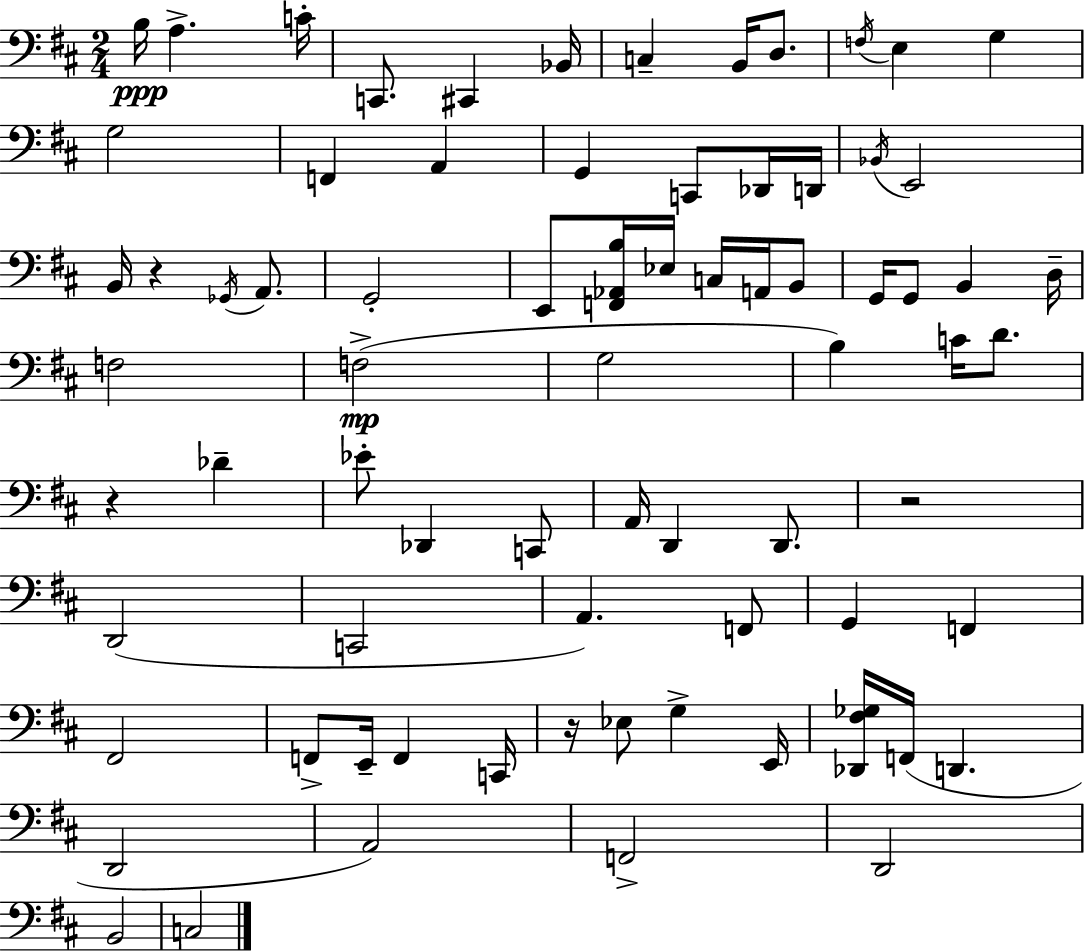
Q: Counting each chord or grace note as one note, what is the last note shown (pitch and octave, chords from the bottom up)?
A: C3